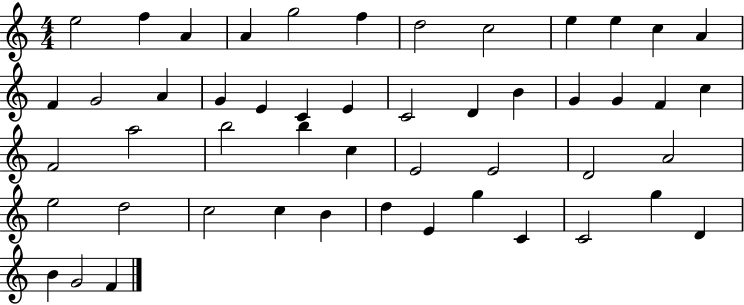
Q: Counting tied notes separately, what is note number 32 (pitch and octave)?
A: E4